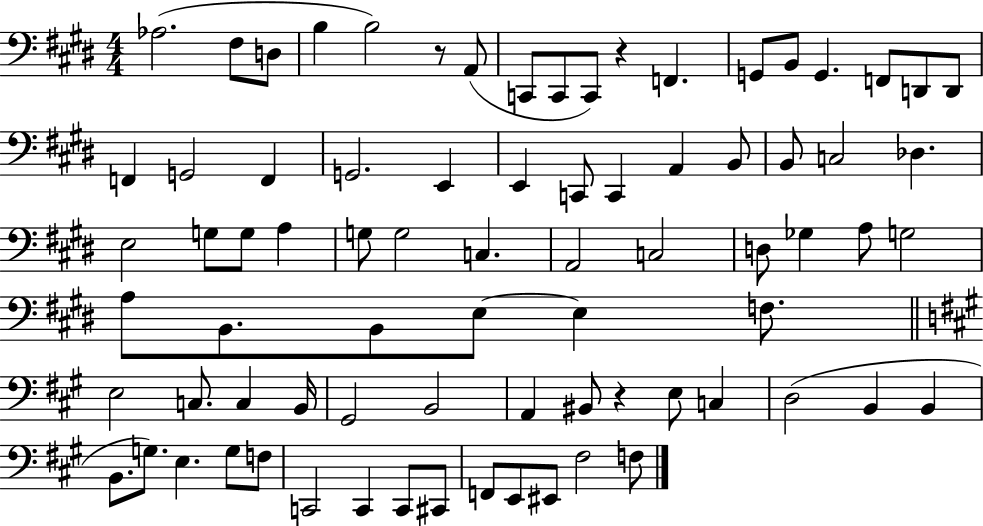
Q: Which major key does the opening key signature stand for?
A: E major